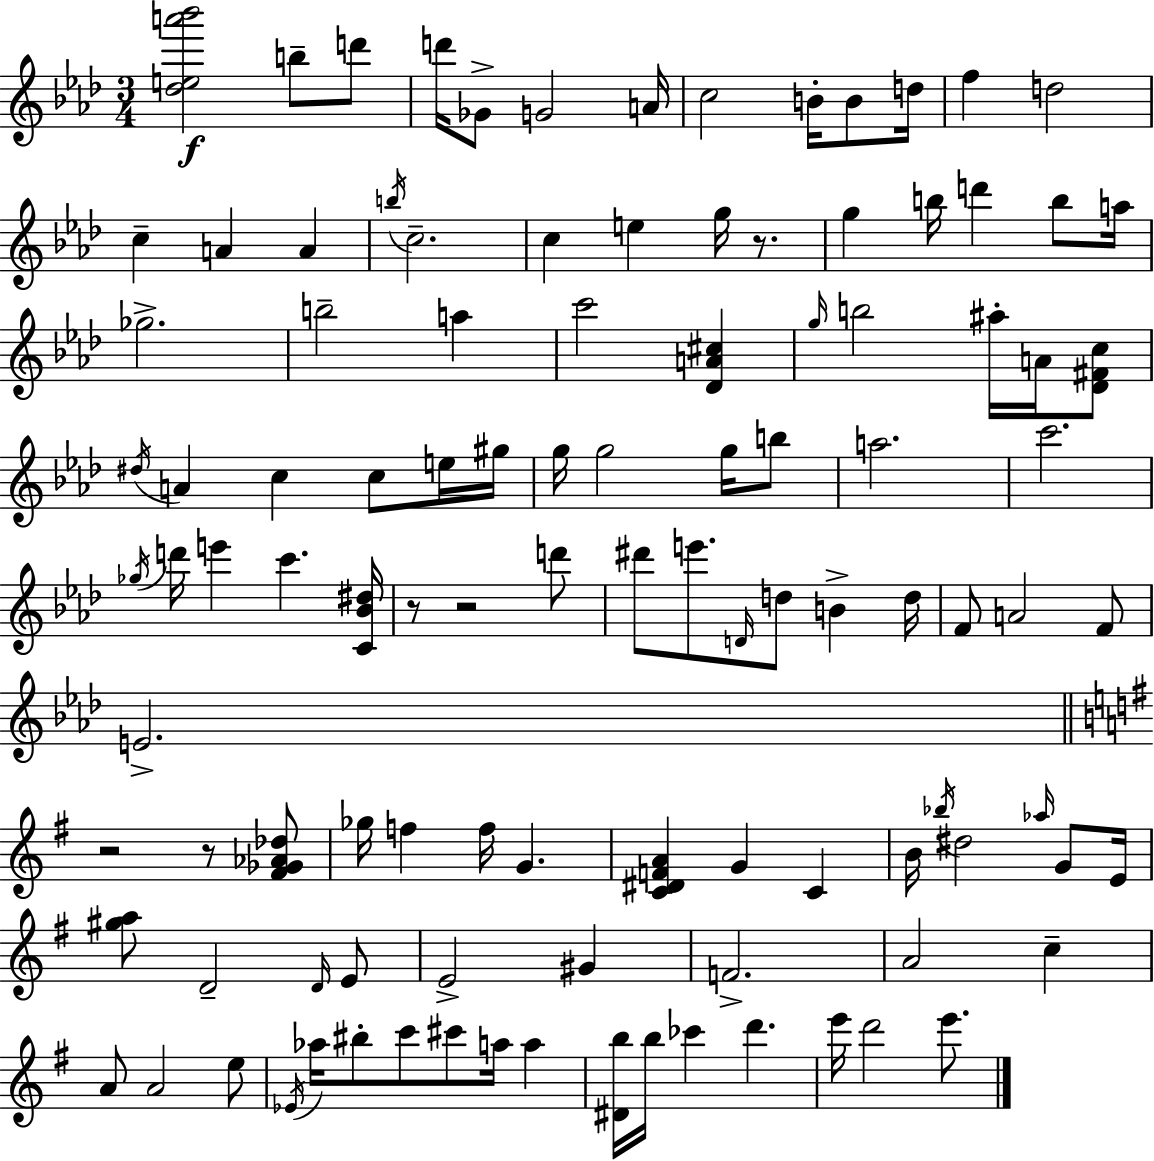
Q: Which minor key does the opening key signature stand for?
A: F minor